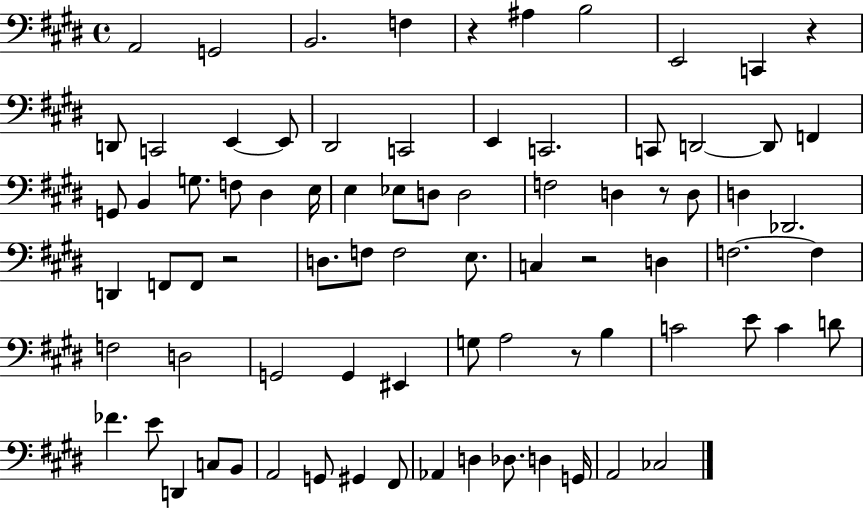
{
  \clef bass
  \time 4/4
  \defaultTimeSignature
  \key e \major
  a,2 g,2 | b,2. f4 | r4 ais4 b2 | e,2 c,4 r4 | \break d,8 c,2 e,4~ e,8 | dis,2 c,2 | e,4 c,2. | c,8 d,2~ d,8 f,4 | \break g,8 b,4 g8. f8 dis4 e16 | e4 ees8 d8 d2 | f2 d4 r8 d8 | d4 des,2. | \break d,4 f,8 f,8 r2 | d8. f8 f2 e8. | c4 r2 d4 | f2.~ f4 | \break f2 d2 | g,2 g,4 eis,4 | g8 a2 r8 b4 | c'2 e'8 c'4 d'8 | \break fes'4. e'8 d,4 c8 b,8 | a,2 g,8 gis,4 fis,8 | aes,4 d4 des8. d4 g,16 | a,2 ces2 | \break \bar "|."
}